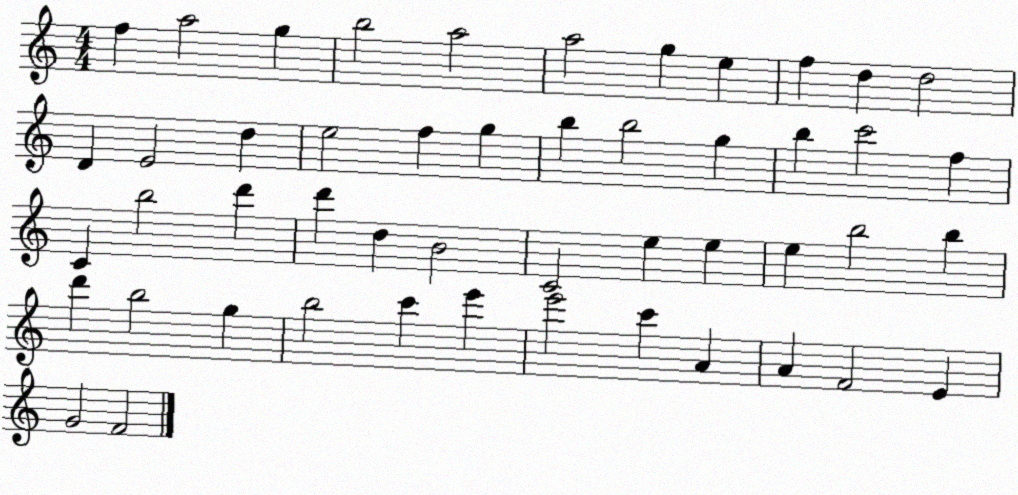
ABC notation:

X:1
T:
M:4/4
L:1/8
K:C
f2 a4 g2 | b4 a4 | a4 g2 e2 | f2 d2 d4 |
D2 E4 d2 | e4 f2 g2 | b2 b4 g2 | b2 c'4 f2 |
C2 b4 d'2 | d'2 d2 B4 | C4 e2 e2 | e2 b4 b2 |
d'2 b4 g2 | b4 c'2 e'2 | e'4 c'2 A2 | A2 F4 E2 |
G4 F4 |]